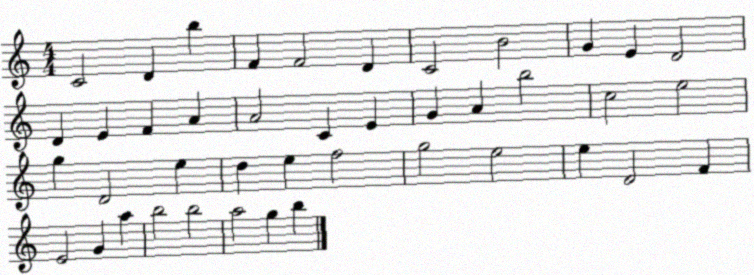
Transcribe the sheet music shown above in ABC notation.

X:1
T:
M:4/4
L:1/8
K:C
C4 D2 b2 | F2 F4 D2 | C4 B4 | G2 E2 D4 |
D2 E2 F2 A2 | A4 C2 E2 | G2 A2 b4 | c4 e4 |
g2 D4 e2 | d2 e2 f4 | g4 e4 | e2 D4 F2 |
E4 G2 a2 | b4 b4 | a4 g2 b2 |]